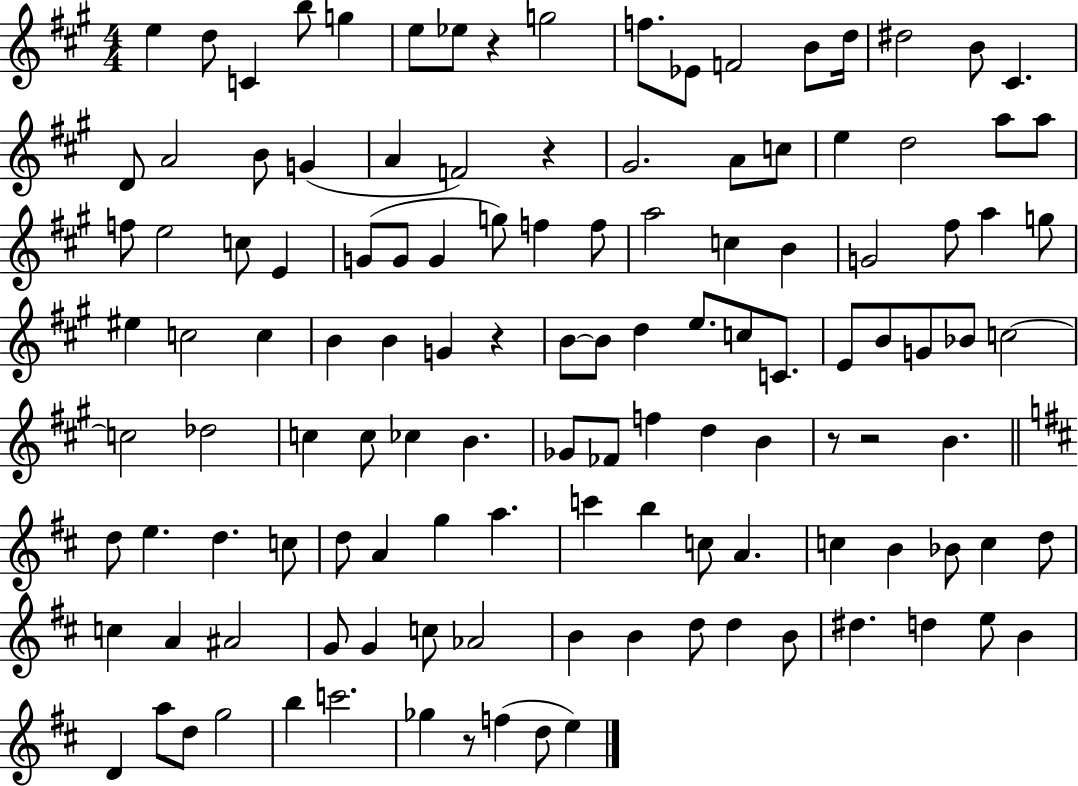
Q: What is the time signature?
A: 4/4